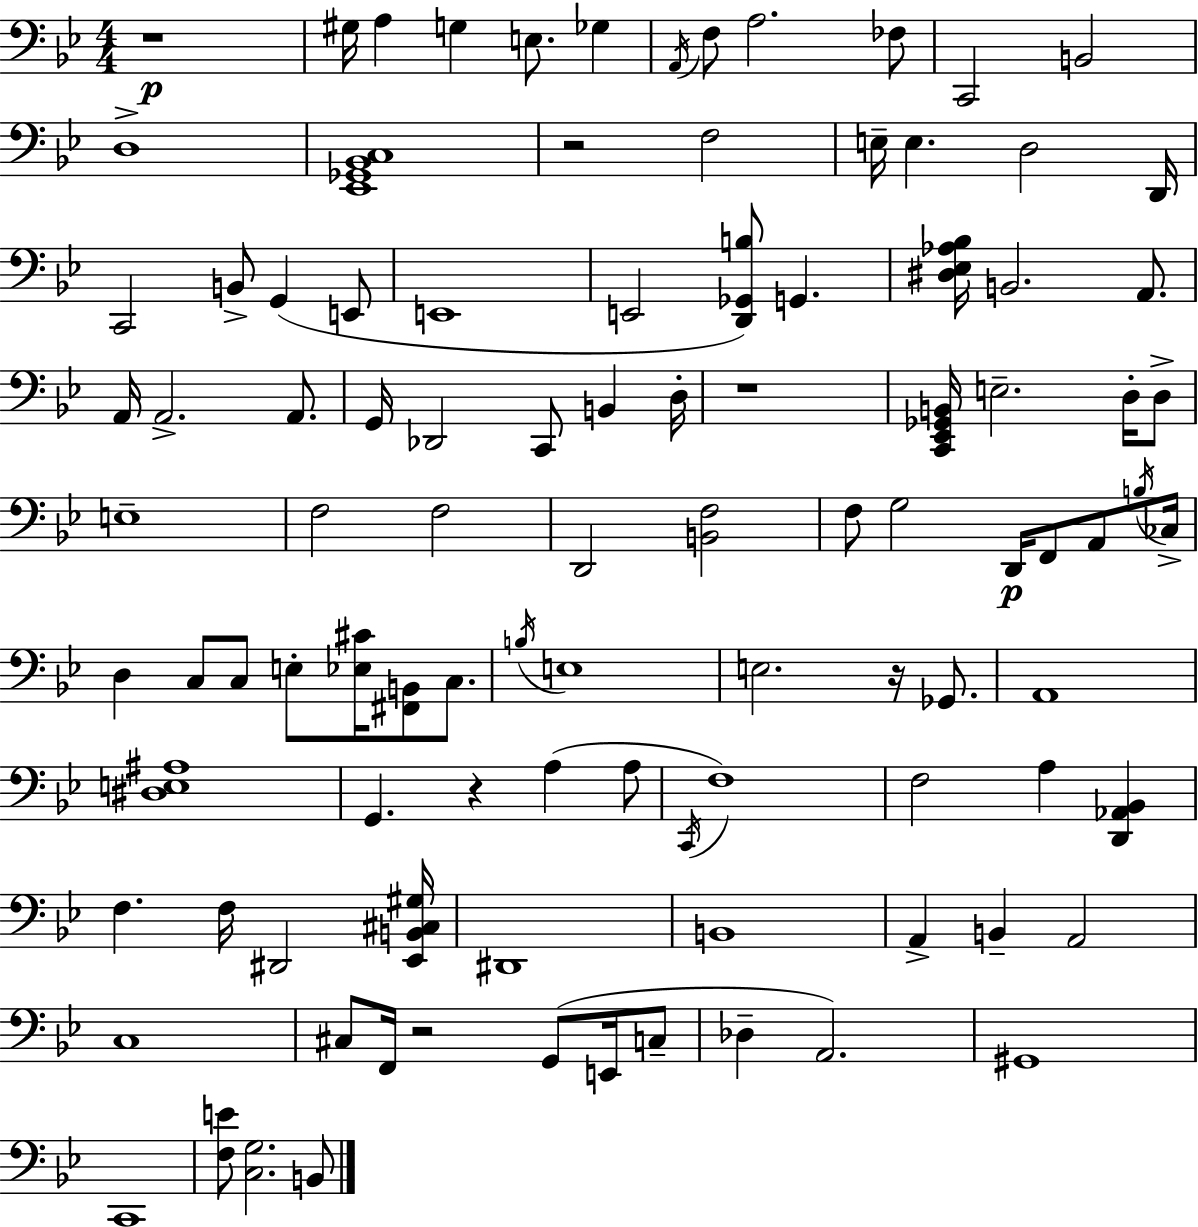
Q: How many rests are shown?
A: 6